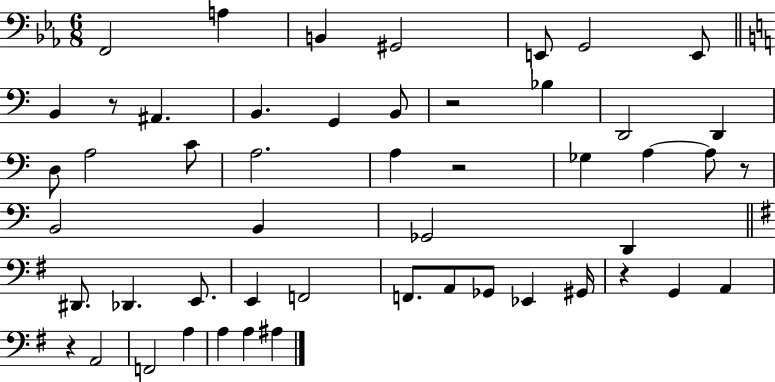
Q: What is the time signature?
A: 6/8